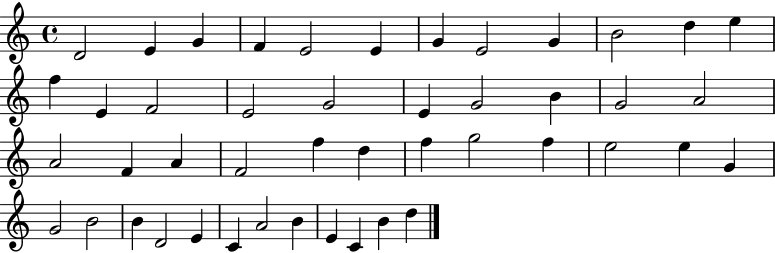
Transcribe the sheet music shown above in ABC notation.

X:1
T:
M:C
L:1/8
K:C
D4 E2 G2 | F2 E4 E2 | G2 E4 G2 | B4 d2 e2 |
f2 E2 F4 | E4 G4 | E2 G4 B2 | G4 A4 |
A4 F2 A2 | F4 f2 d2 | f2 g4 f2 | e4 e2 G2 |
G4 B4 | B2 D4 E2 | C2 A4 B2 | E2 C2 B2 d2 |]